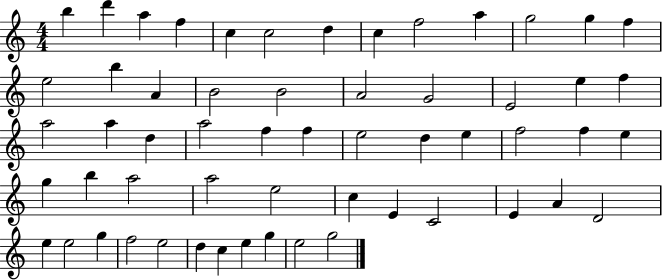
X:1
T:
M:4/4
L:1/8
K:C
b2 d'2 a2 f2 | c2 c4 d2 | c2 f4 a2 | g4 g2 f2 |
e4 b2 A2 | B4 B4 | A4 G4 | E4 e2 f2 |
a4 a2 d2 | a4 f2 f2 | e4 d2 e2 | f4 f2 e2 |
g2 b2 a4 | a4 e4 | c2 E2 C4 | E2 A2 D4 |
e2 e4 g2 | f4 e4 | d2 c2 e2 g2 | e4 g4 |]